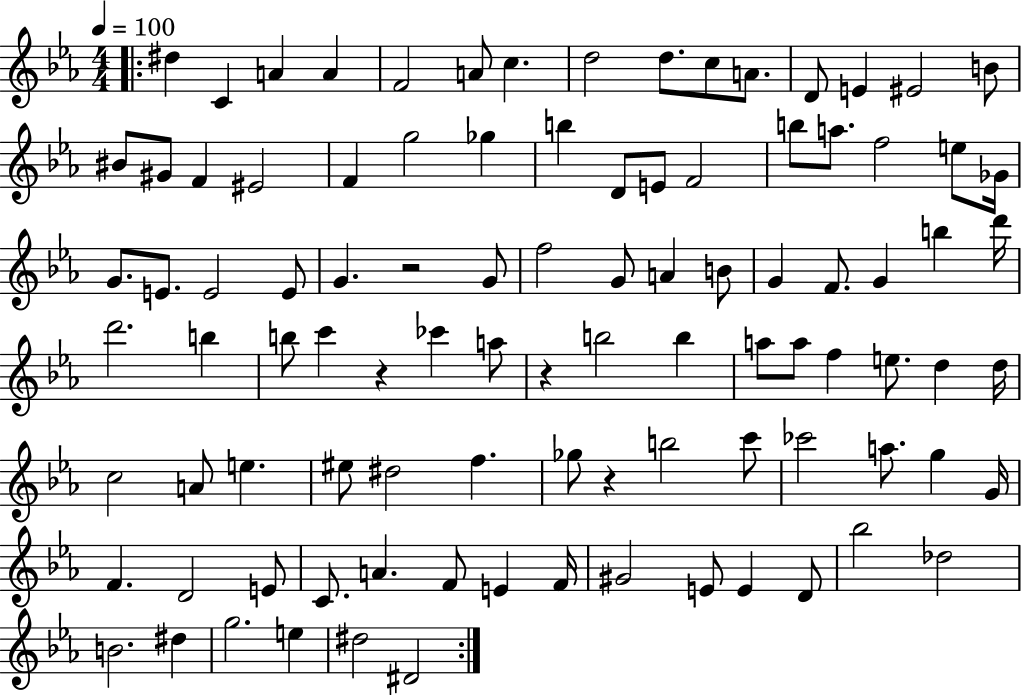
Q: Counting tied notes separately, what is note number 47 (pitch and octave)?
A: D6